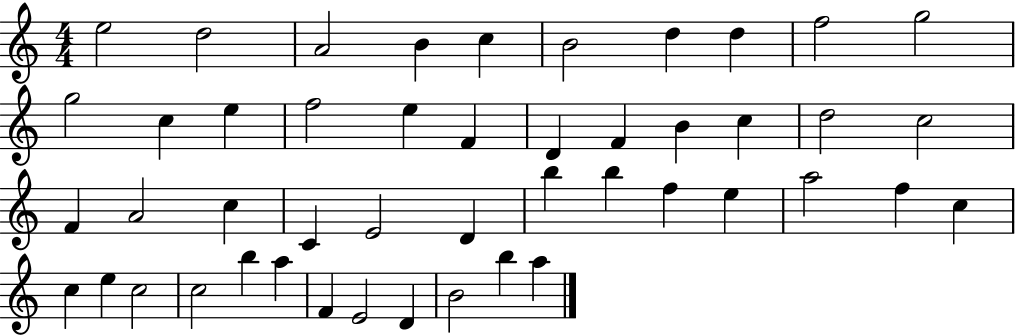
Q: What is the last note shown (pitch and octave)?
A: A5